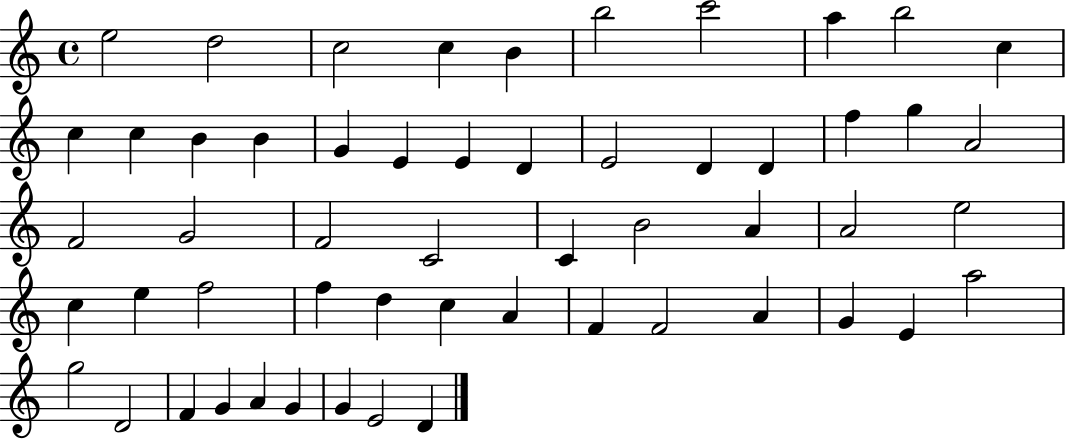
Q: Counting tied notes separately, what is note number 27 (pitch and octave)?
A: F4